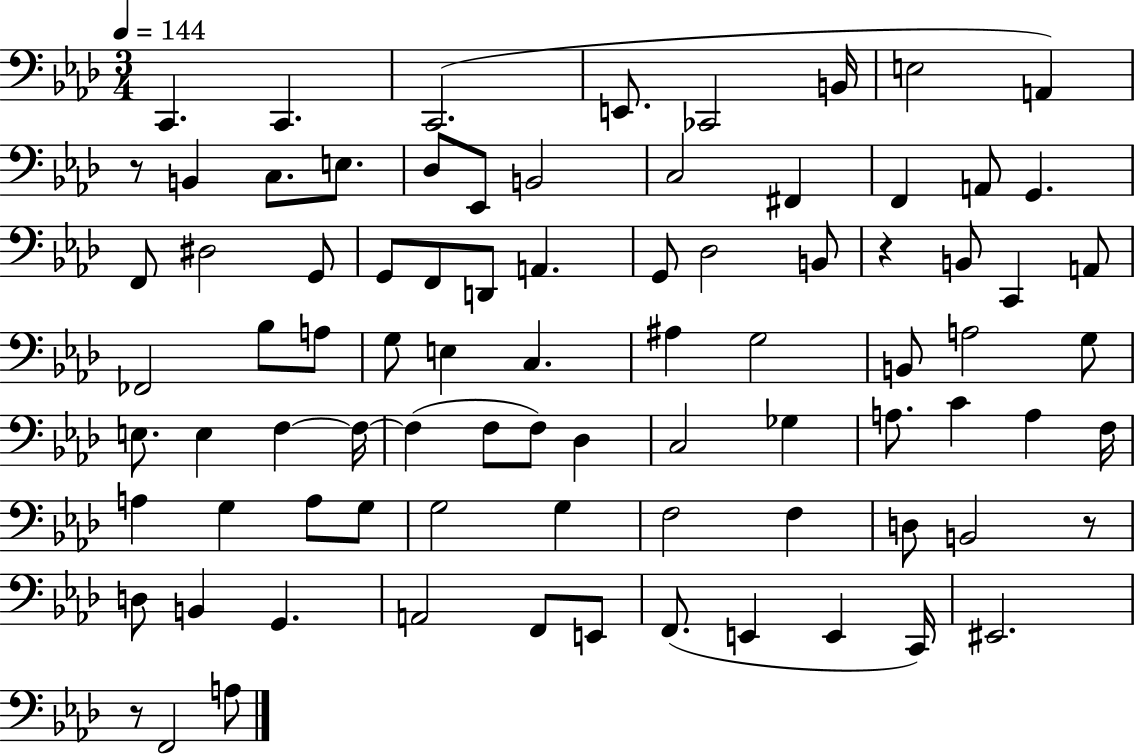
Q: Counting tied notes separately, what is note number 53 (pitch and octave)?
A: Gb3